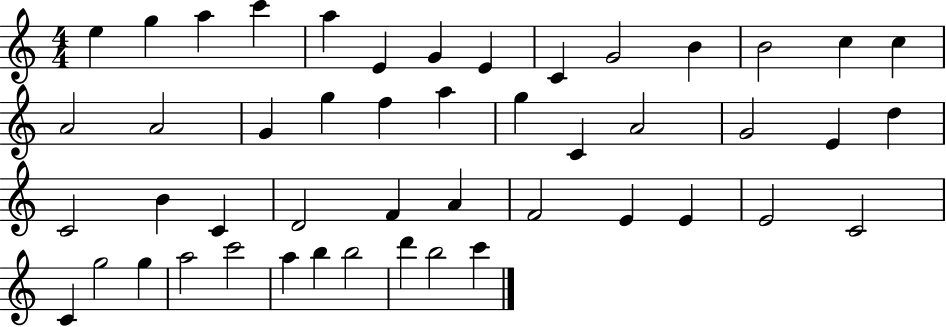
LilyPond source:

{
  \clef treble
  \numericTimeSignature
  \time 4/4
  \key c \major
  e''4 g''4 a''4 c'''4 | a''4 e'4 g'4 e'4 | c'4 g'2 b'4 | b'2 c''4 c''4 | \break a'2 a'2 | g'4 g''4 f''4 a''4 | g''4 c'4 a'2 | g'2 e'4 d''4 | \break c'2 b'4 c'4 | d'2 f'4 a'4 | f'2 e'4 e'4 | e'2 c'2 | \break c'4 g''2 g''4 | a''2 c'''2 | a''4 b''4 b''2 | d'''4 b''2 c'''4 | \break \bar "|."
}